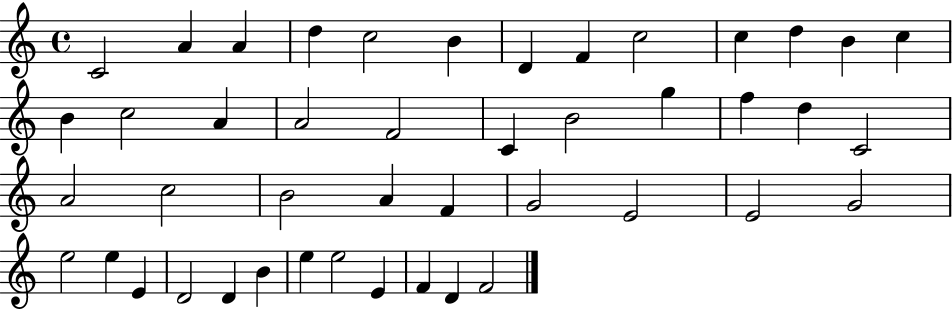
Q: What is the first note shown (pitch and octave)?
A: C4